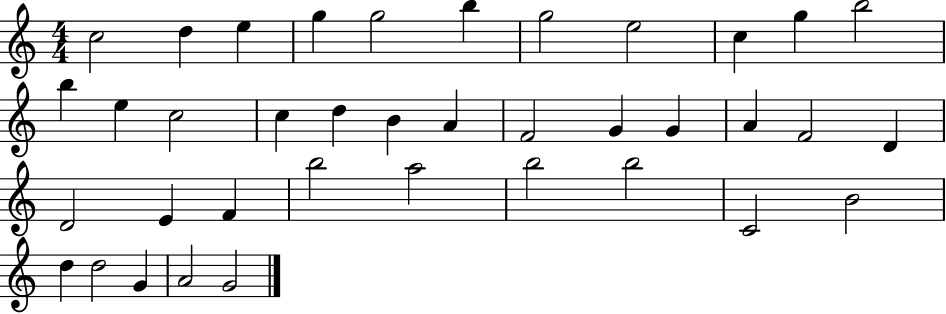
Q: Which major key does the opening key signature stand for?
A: C major